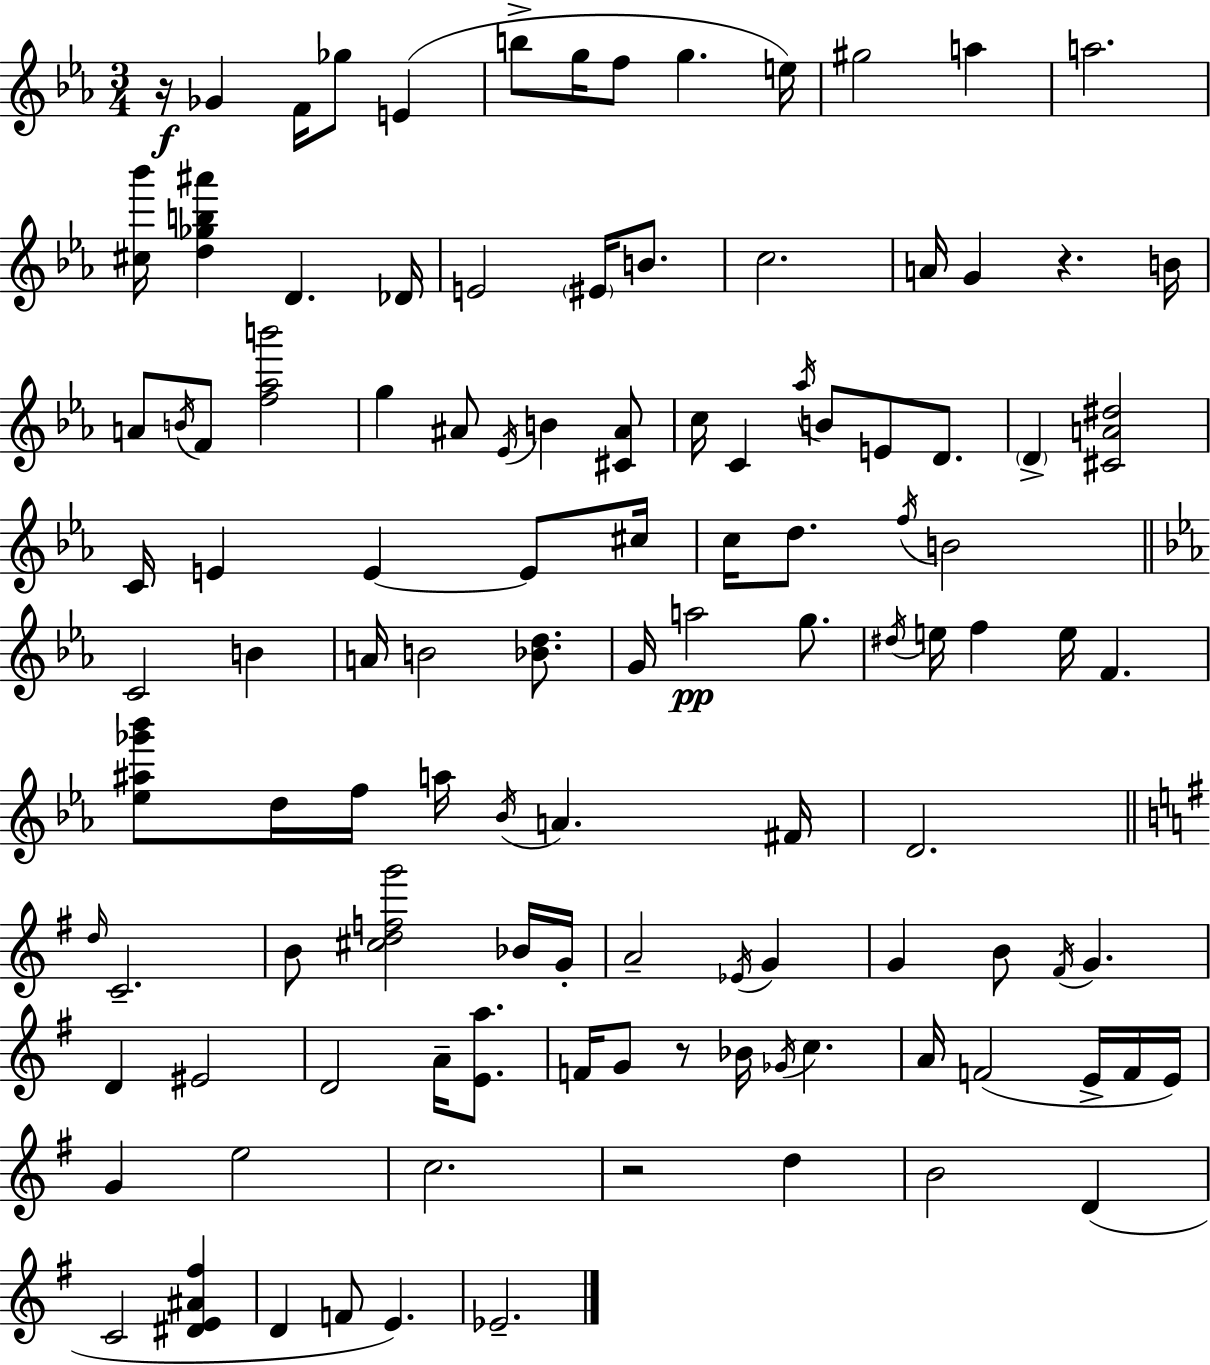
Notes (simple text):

R/s Gb4/q F4/s Gb5/e E4/q B5/e G5/s F5/e G5/q. E5/s G#5/h A5/q A5/h. [C#5,Bb6]/s [D5,Gb5,B5,A#6]/q D4/q. Db4/s E4/h E#4/s B4/e. C5/h. A4/s G4/q R/q. B4/s A4/e {B4/s} F4/e [F5,Ab5,B6]/h G5/q A#4/e {Eb4/s} B4/q [C#4,A#4]/e C5/s C4/q {Ab5/s} B4/e E4/e D4/e. D4/q [C#4,A4,D#5]/h C4/s E4/q E4/q E4/e C#5/s C5/s D5/e. {F5/s} B4/h C4/h B4/q A4/s B4/h [Bb4,D5]/e. G4/s A5/h G5/e. {D#5/s} E5/s F5/q E5/s F4/q. [Eb5,A#5,Gb6,Bb6]/e D5/s F5/s A5/s {Bb4/s} A4/q. F#4/s D4/h. {D5/s} C4/h. B4/e [C#5,D5,F5,G6]/h Bb4/s G4/s A4/h {Eb4/s} G4/q G4/q B4/e {F#4/s} G4/q. D4/q E#4/h D4/h A4/s [E4,A5]/e. F4/s G4/e R/e Bb4/s {Gb4/s} C5/q. A4/s F4/h E4/s F4/s E4/s G4/q E5/h C5/h. R/h D5/q B4/h D4/q C4/h [D#4,E4,A#4,F#5]/q D4/q F4/e E4/q. Eb4/h.